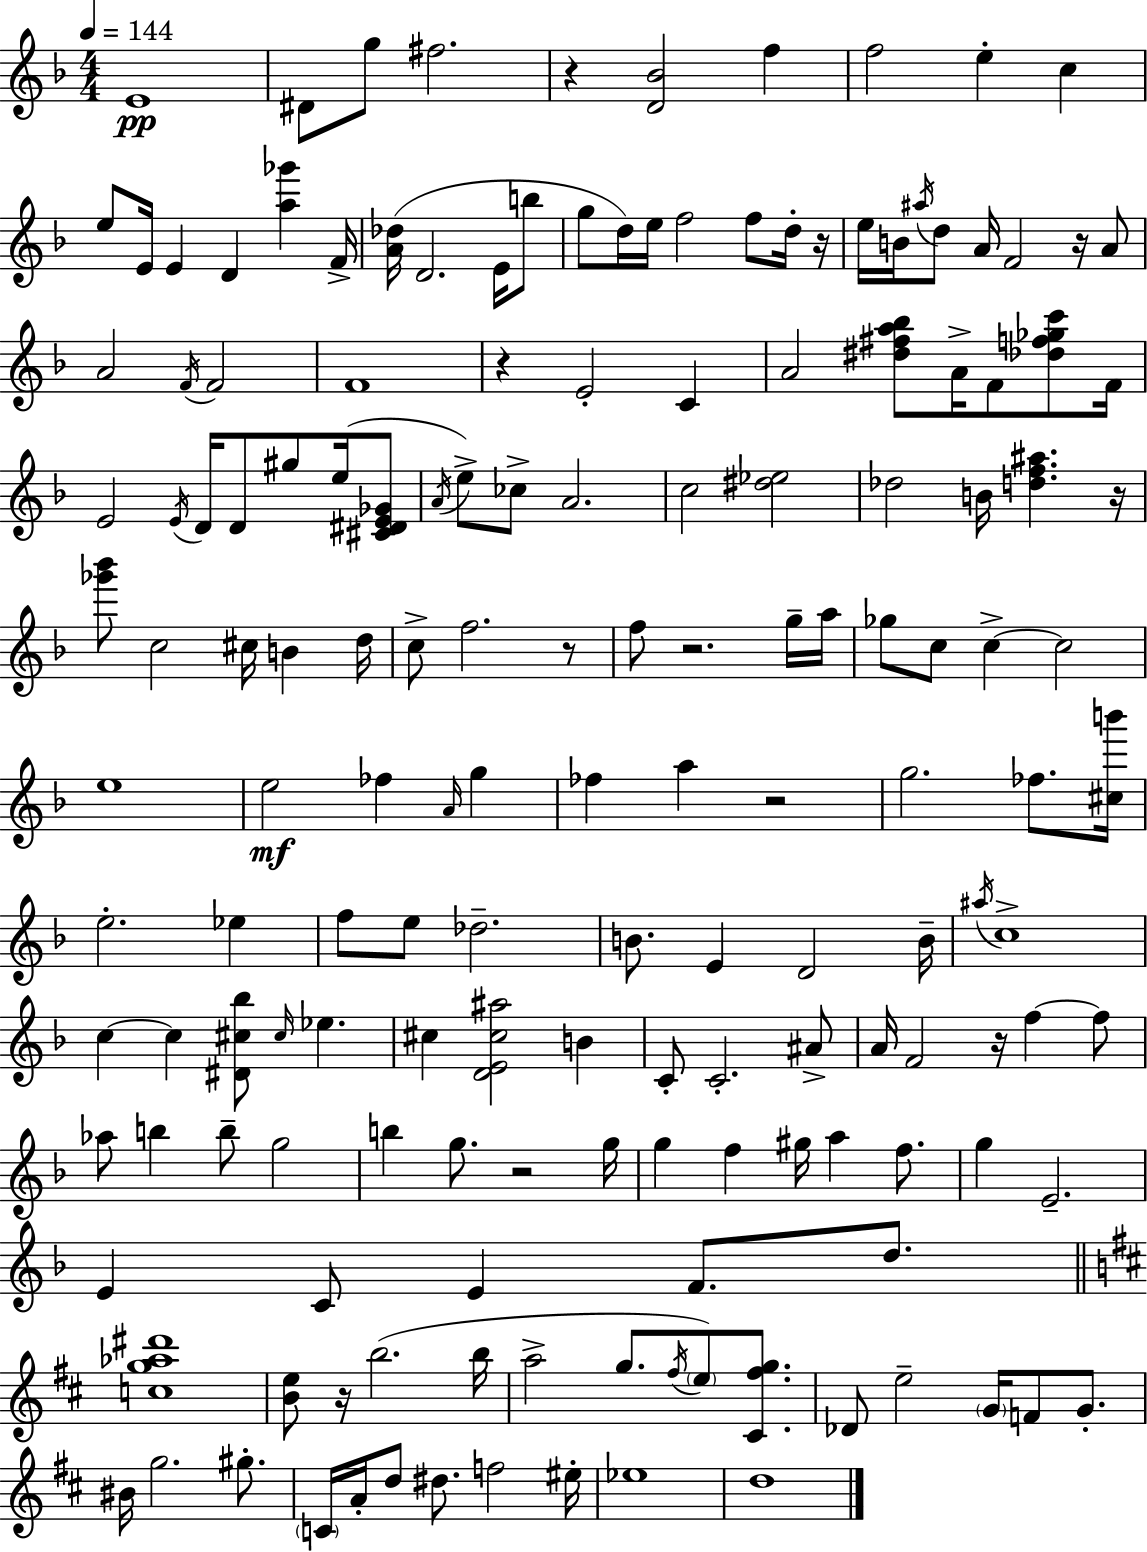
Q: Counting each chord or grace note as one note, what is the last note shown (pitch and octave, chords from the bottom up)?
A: D5